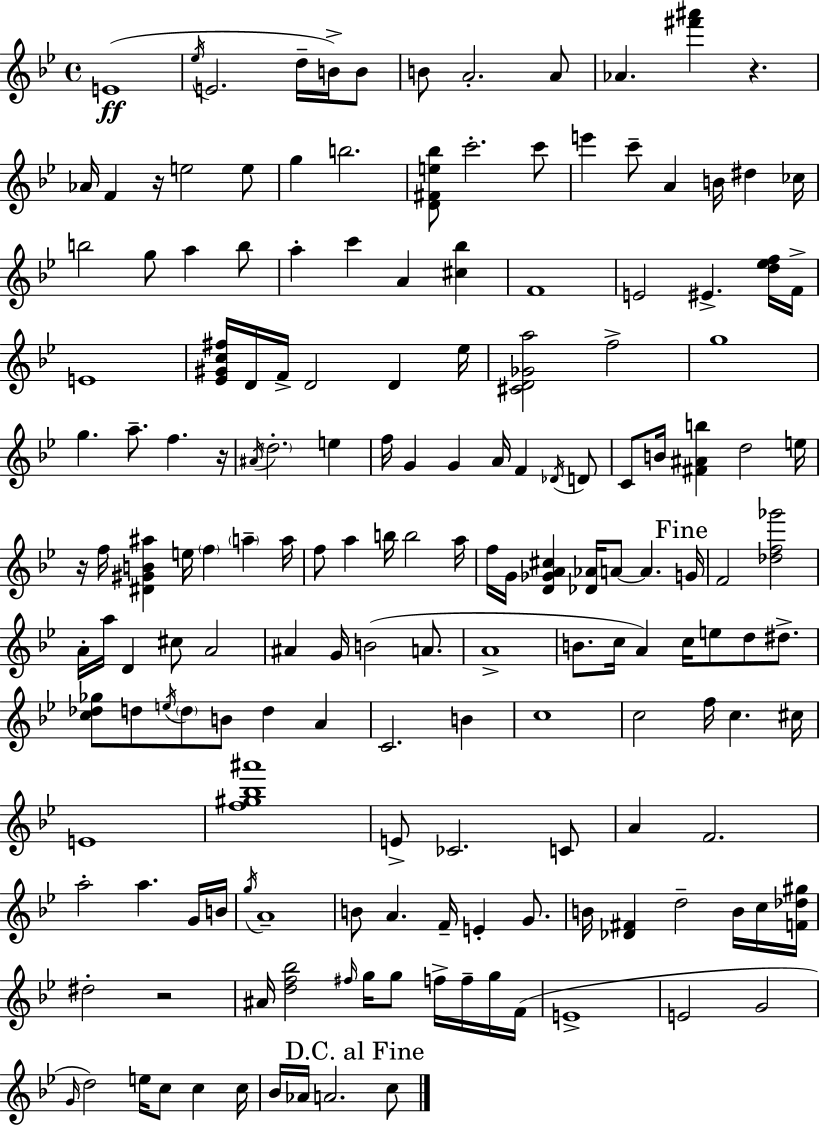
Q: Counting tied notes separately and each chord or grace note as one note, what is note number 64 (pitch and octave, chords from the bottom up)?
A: B4